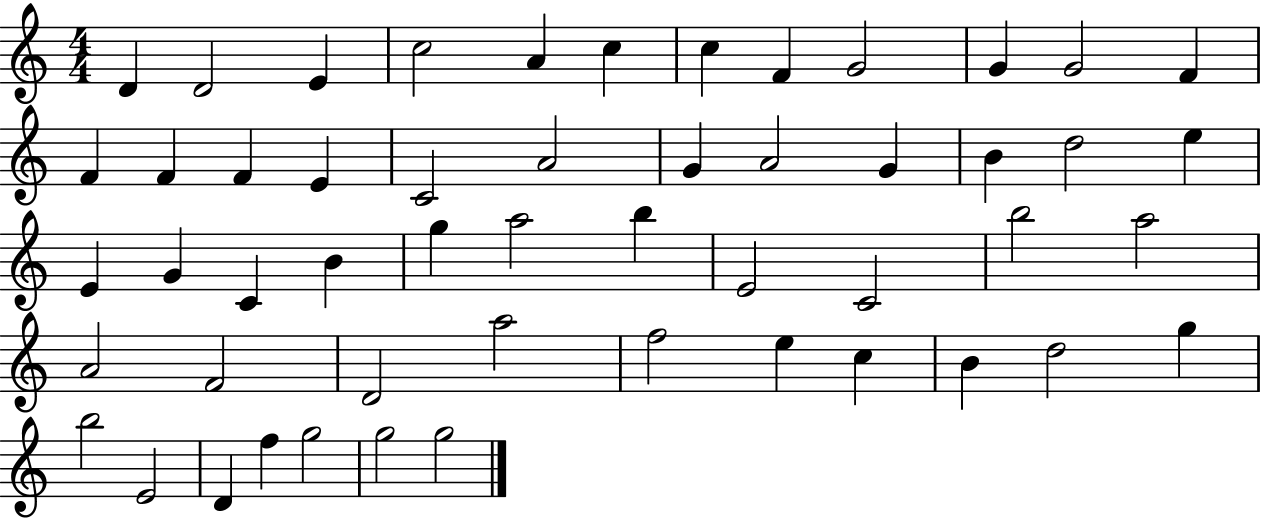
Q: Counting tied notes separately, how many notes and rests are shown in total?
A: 52